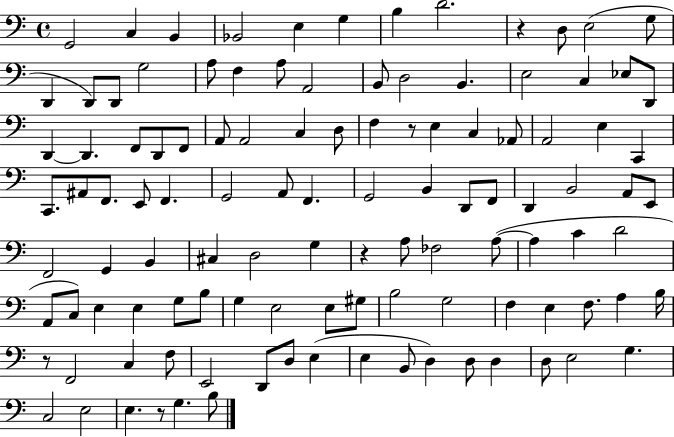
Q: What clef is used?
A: bass